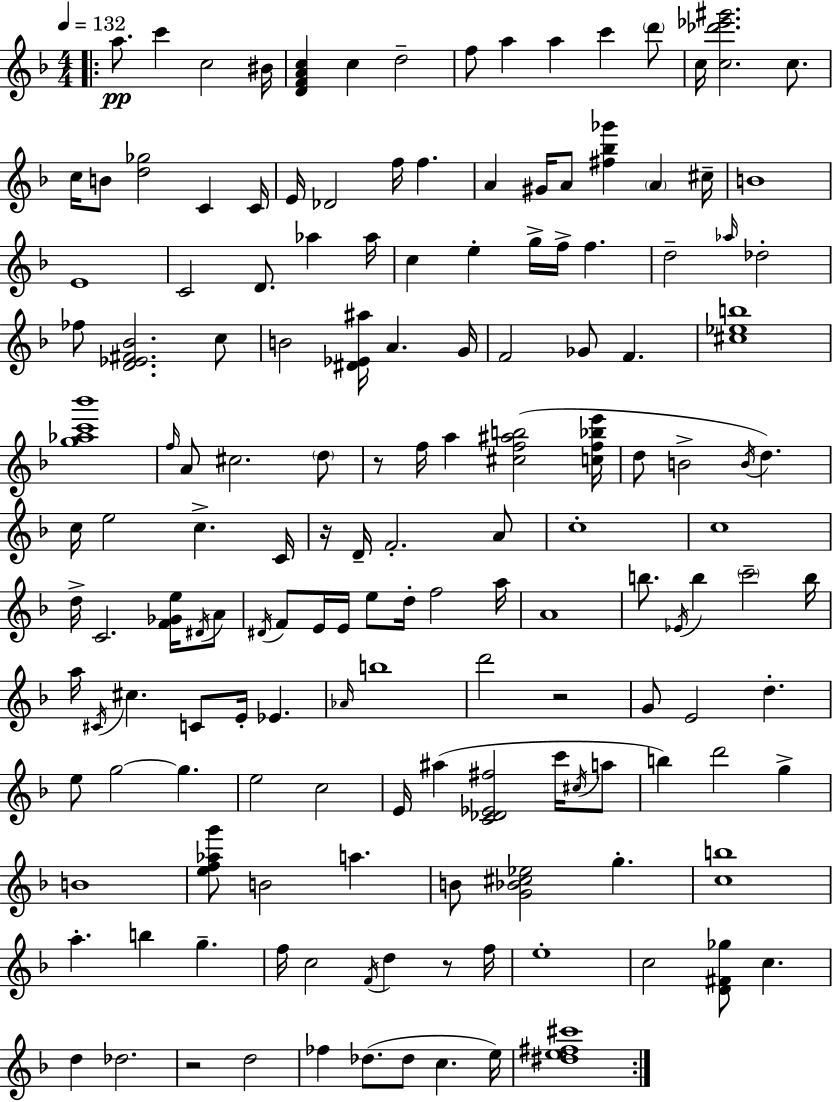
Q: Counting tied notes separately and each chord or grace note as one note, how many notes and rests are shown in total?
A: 156